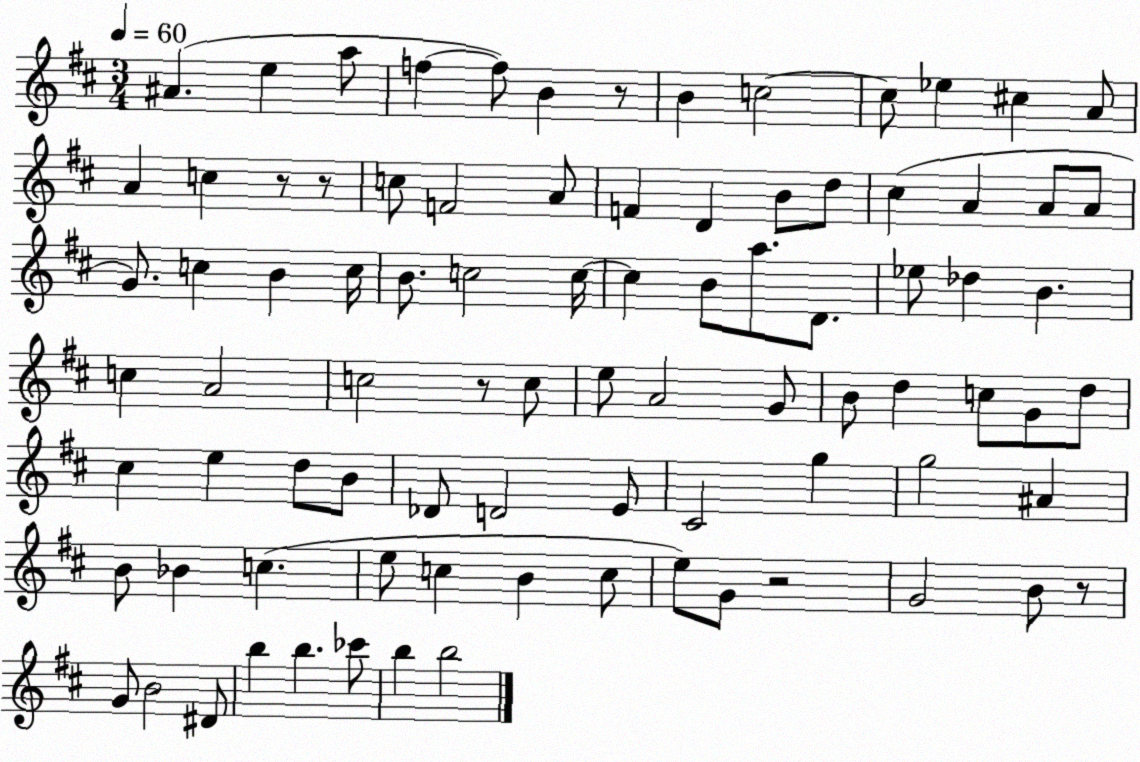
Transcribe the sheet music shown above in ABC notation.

X:1
T:
M:3/4
L:1/8
Q:1/4=60
K:D
(^A3 e2 =a | =f2- =f) B2 z | B2 =c4- | =c _e2 ^c2 A |
A2 =c2 z z | =c =F4 A | =F2 D2 B d | (c2 A2 A A |
G3/2) =c2 B2 =c/2 | B3/2 =c4 =c/2- | =c2 B a3/2 D3/2 | _e _d2 B3 |
=c2 A4 | =c4 z =c | e A4 G | B d2 =c G d |
c2 e2 d B | _D =D4 E | C4 g2 | g4 ^A2 |
B _B2 (=c3 | e =c2 B2 =c | e) G z4 | G4 B z |
G B4 ^D | b2 b3 _c' | b2 b4 |]